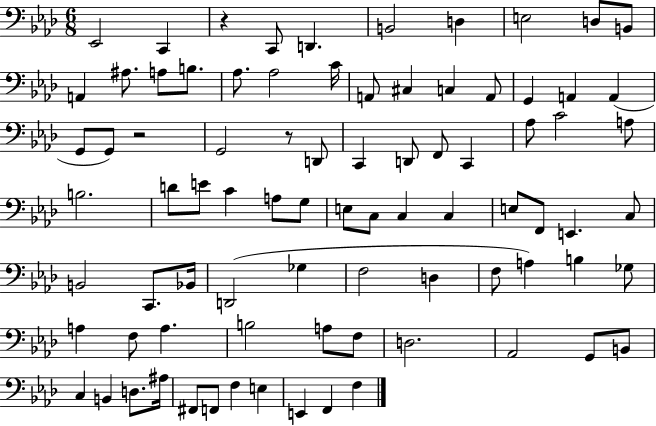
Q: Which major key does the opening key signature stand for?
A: Ab major